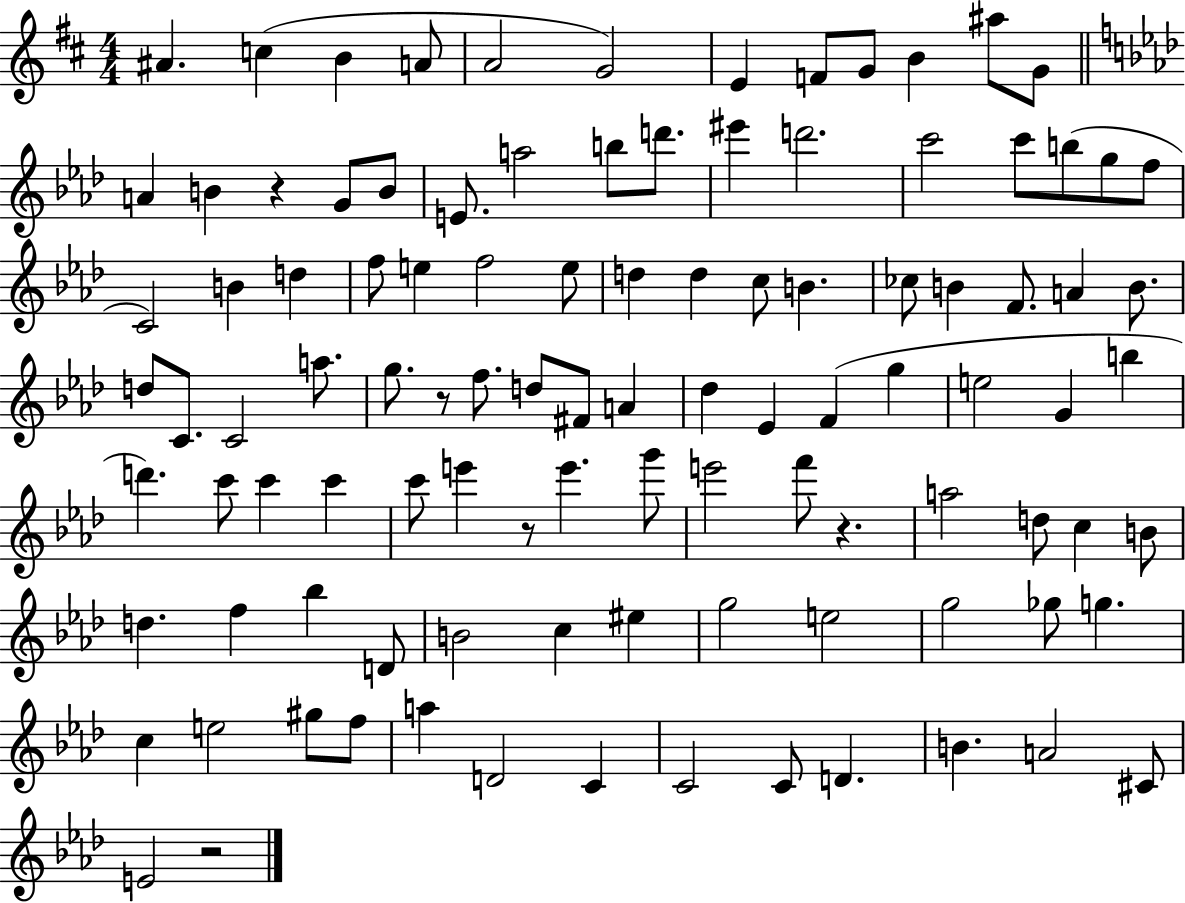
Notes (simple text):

A#4/q. C5/q B4/q A4/e A4/h G4/h E4/q F4/e G4/e B4/q A#5/e G4/e A4/q B4/q R/q G4/e B4/e E4/e. A5/h B5/e D6/e. E#6/q D6/h. C6/h C6/e B5/e G5/e F5/e C4/h B4/q D5/q F5/e E5/q F5/h E5/e D5/q D5/q C5/e B4/q. Cb5/e B4/q F4/e. A4/q B4/e. D5/e C4/e. C4/h A5/e. G5/e. R/e F5/e. D5/e F#4/e A4/q Db5/q Eb4/q F4/q G5/q E5/h G4/q B5/q D6/q. C6/e C6/q C6/q C6/e E6/q R/e E6/q. G6/e E6/h F6/e R/q. A5/h D5/e C5/q B4/e D5/q. F5/q Bb5/q D4/e B4/h C5/q E#5/q G5/h E5/h G5/h Gb5/e G5/q. C5/q E5/h G#5/e F5/e A5/q D4/h C4/q C4/h C4/e D4/q. B4/q. A4/h C#4/e E4/h R/h